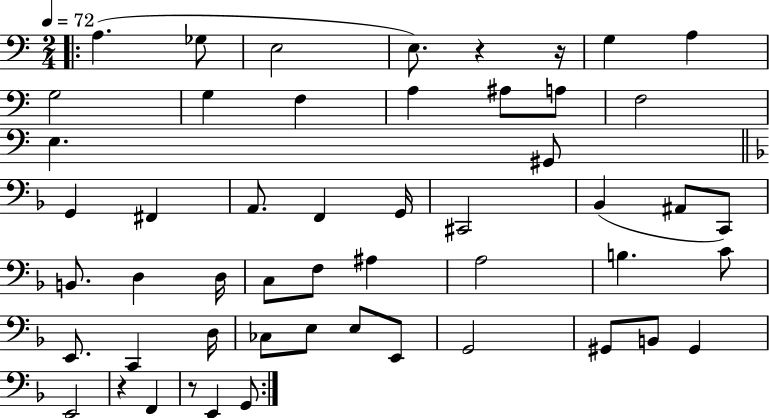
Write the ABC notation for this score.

X:1
T:
M:2/4
L:1/8
Q:1/4=72
K:C clef=bass
|: (A,3 _G, | E,4 | E,3/2) z2 z/2 | G,2 A,2 |
G,4 | G,2 F,2 | A,2 ^A, =A, | F,4 |
E,3 ^G,, ||
K:Dm clef=bass
G,,2 ^F,,2 | A,,3/2 F,,2 G,,/2 | ^C,,4 | (B,,2 ^A,, C,,) |
=B,,3/2 D,2 D,/2 | C, F, ^A,2 | A,4 | =B,3 C |
E,,3/2 C,,2 D,/2 | _C, E, E, E,, | G,,4 | ^G,, =B,, ^G,,2 |
E,,4 | z2 F,,2 | z E,,2 G,, :|